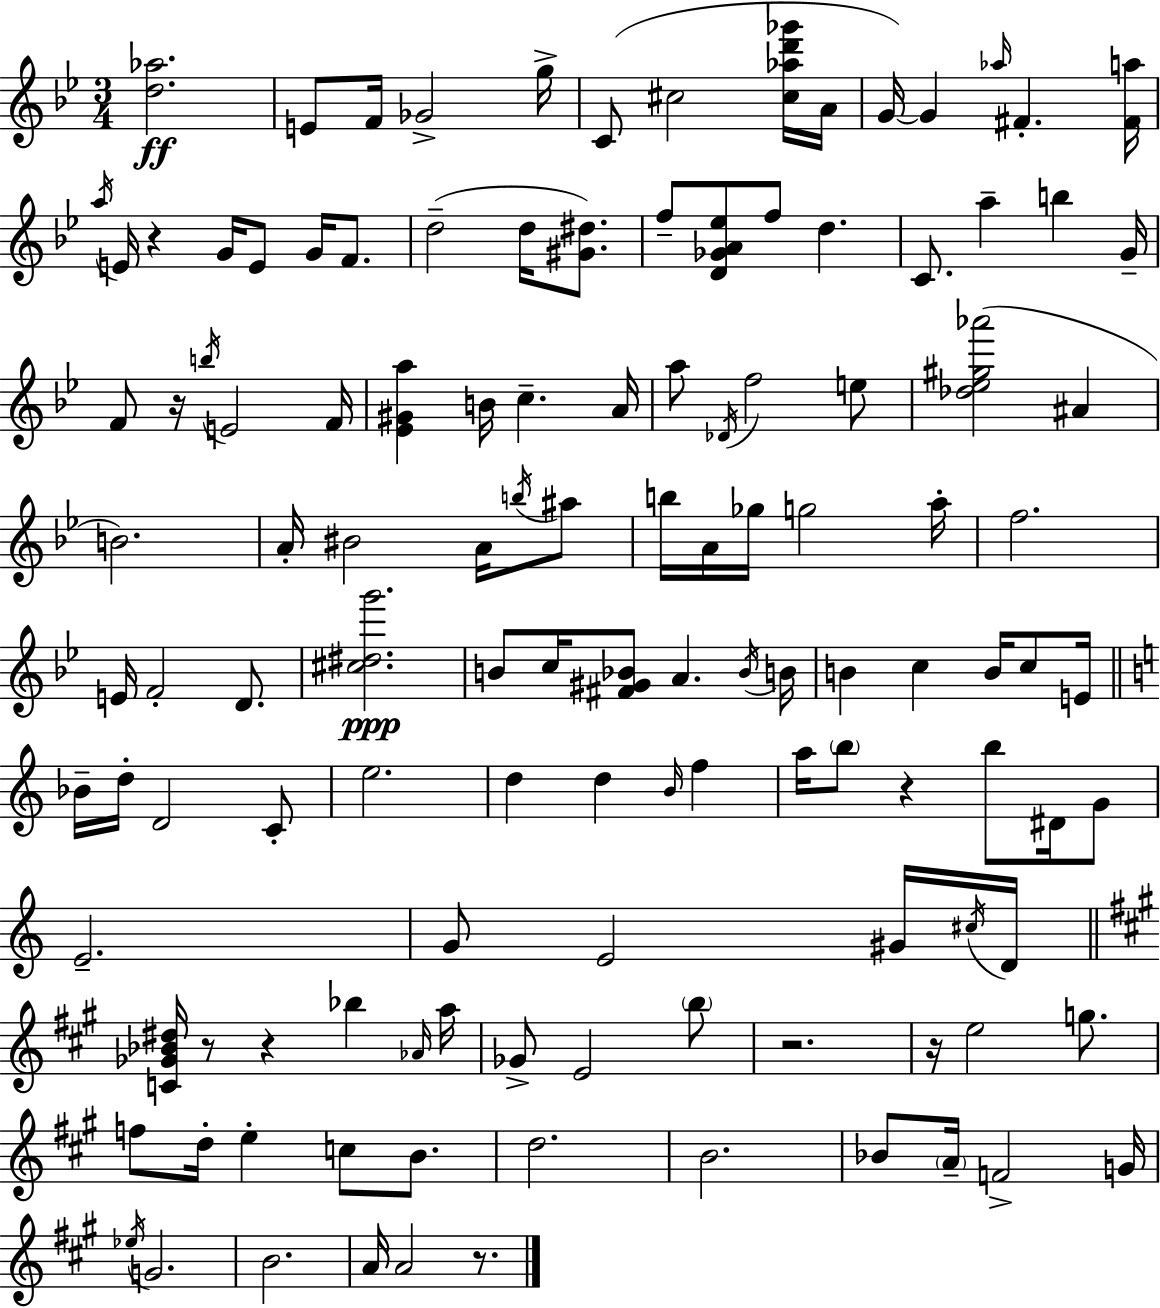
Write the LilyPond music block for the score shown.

{
  \clef treble
  \numericTimeSignature
  \time 3/4
  \key g \minor
  <d'' aes''>2.\ff | e'8 f'16 ges'2-> g''16-> | c'8( cis''2 <cis'' aes'' d''' ges'''>16 a'16 | g'16~) g'4 \grace { aes''16 } fis'4.-. <fis' a''>16 | \break \acciaccatura { a''16 } e'16 r4 g'16 e'8 g'16 f'8. | d''2--( d''16 <gis' dis''>8.) | f''8-- <d' ges' a' ees''>8 f''8 d''4. | c'8. a''4-- b''4 g'16-- | \break f'8 r16 \acciaccatura { b''16 } e'2 f'16 | <ees' gis' a''>4 b'16 c''4.-- a'16 | a''8 \acciaccatura { des'16 } f''2 e''8 | <des'' ees'' gis'' aes'''>2( ais'4 | \break b'2.) | a'16-. bis'2 a'16 \acciaccatura { b''16 } ais''8 | b''16 a'16 ges''16 g''2 a''16-. | f''2. | \break e'16 f'2-. d'8. | <cis'' dis'' g'''>2.\ppp | b'8 c''16 <fis' gis' bes'>8 a'4. \acciaccatura { bes'16 } b'16 | b'4 c''4 b'16 c''8 e'16 | \break \bar "||" \break \key c \major bes'16-- d''16-. d'2 c'8-. | e''2. | d''4 d''4 \grace { b'16 } f''4 | a''16 \parenthesize b''8 r4 b''8 dis'16 g'8 | \break e'2.-- | g'8 e'2 gis'16 \acciaccatura { cis''16 } d'16 | \bar "||" \break \key a \major <c' ges' bes' dis''>16 r8 r4 bes''4 \grace { aes'16 } a''16 | ges'8-> e'2 \parenthesize b''8 | r2. | r16 e''2 g''8. | \break f''8 d''16-. e''4-. c''8 b'8. | d''2. | b'2. | bes'8 \parenthesize a'16-- f'2-> g'16 | \break \acciaccatura { ees''16 } g'2. | b'2. | a'16 a'2 r8. | \bar "|."
}